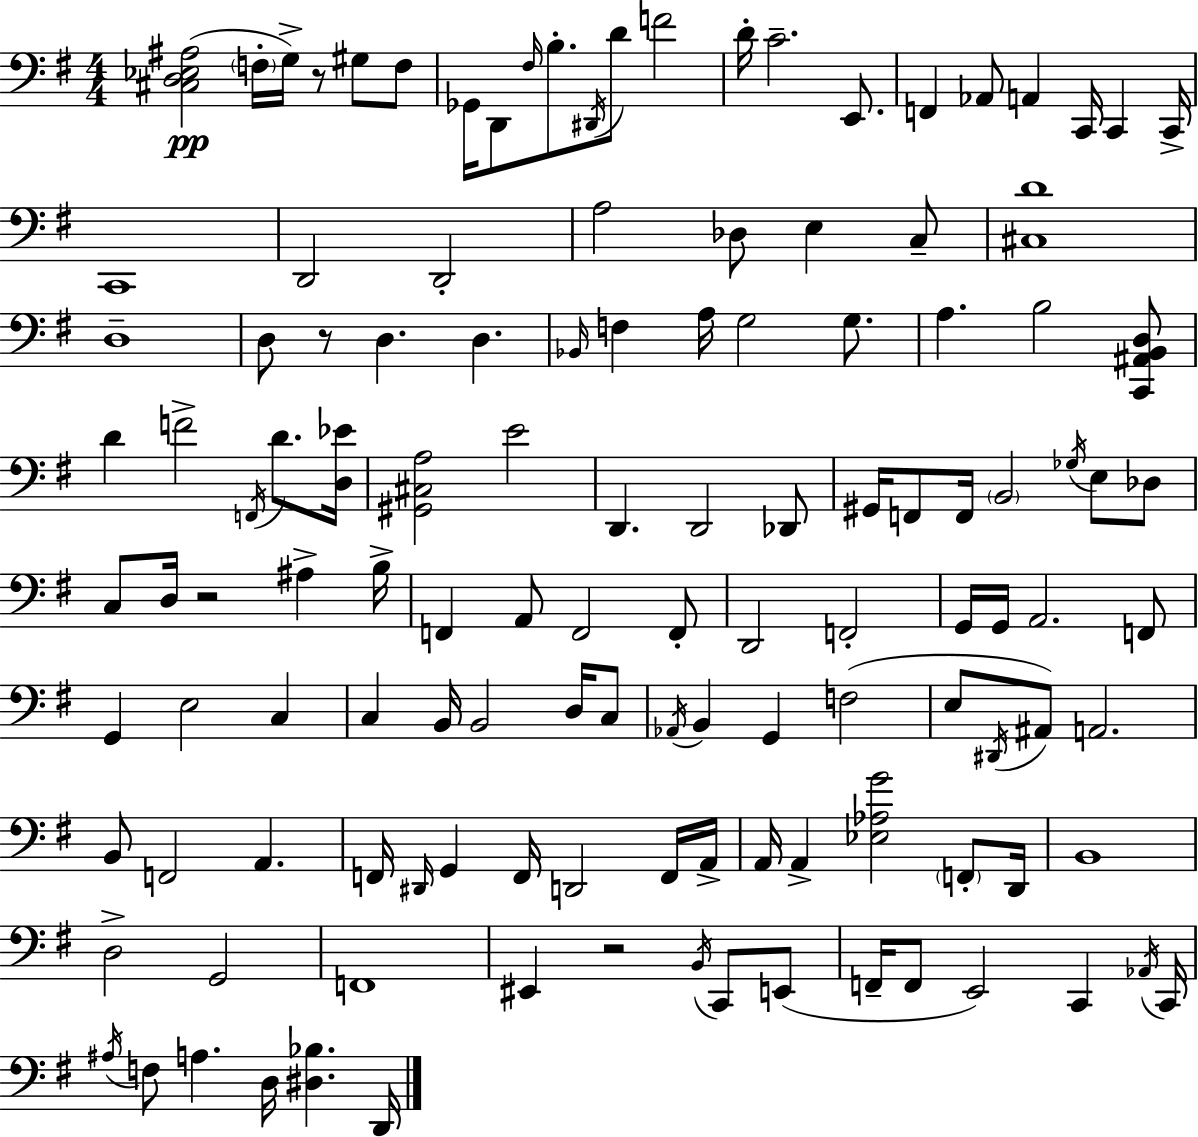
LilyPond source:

{
  \clef bass
  \numericTimeSignature
  \time 4/4
  \key g \major
  <cis d ees ais>2(\pp \parenthesize f16-. g16->) r8 gis8 f8 | ges,16 d,8 \grace { fis16 } b8.-. \acciaccatura { dis,16 } d'8 f'2 | d'16-. c'2.-- e,8. | f,4 aes,8 a,4 c,16 c,4 c,16-> | \break c,1 | d,2 d,2-. | a2 des8 e4 c8-- | <cis d'>1 | \break d1-- | d8 r8 d4. d4. | \grace { bes,16 } f4 a16 g2 g8. | a4. b2 <c, ais, b, d>8 | \break d'4 f'2-> \acciaccatura { f,16 } d'8. <d ees'>16 | <gis, cis a>2 e'2 | d,4. d,2 des,8 | gis,16 f,8 f,16 \parenthesize b,2 \acciaccatura { ges16 } e8 des8 | \break c8 d16 r2 ais4-> b16-> | f,4 a,8 f,2 f,8-. | d,2 f,2-. | g,16 g,16 a,2. f,8 | \break g,4 e2 c4 | c4 b,16 b,2 d16 c8 | \acciaccatura { aes,16 } b,4 g,4 f2( | e8 \acciaccatura { dis,16 } ais,8) a,2. | \break b,8 f,2 a,4. | f,16 \grace { dis,16 } g,4 f,16 d,2 f,16 a,16-> | a,16 a,4-> <ees aes g'>2 \parenthesize f,8-. d,16 | b,1 | \break d2-> g,2 | f,1 | eis,4 r2 \acciaccatura { b,16 } c,8 e,8( | f,16-- f,8 e,2) c,4 \acciaccatura { aes,16 } c,16 | \break \acciaccatura { ais16 } f8 a4. d16 <dis bes>4. d,16 | \bar "|."
}